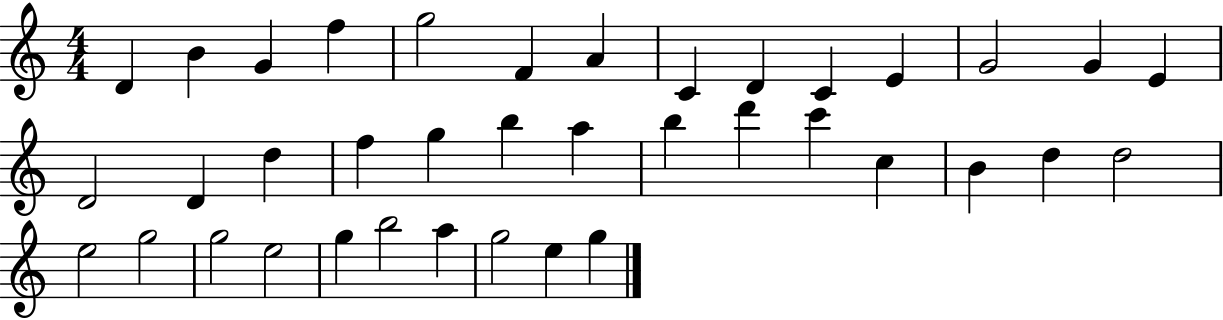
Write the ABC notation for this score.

X:1
T:
M:4/4
L:1/8
K:C
D2 B2 G2 f2 | g4 F2 A2 | C2 D2 C2 E2 | G4 G2 E2 |
D4 D2 d2 | f2 g2 b2 a2 | b2 d'2 c'2 c2 | B2 d2 d4 |
e4 g4 | g4 e4 | g2 b4 a2 | g4 e2 g2 |]